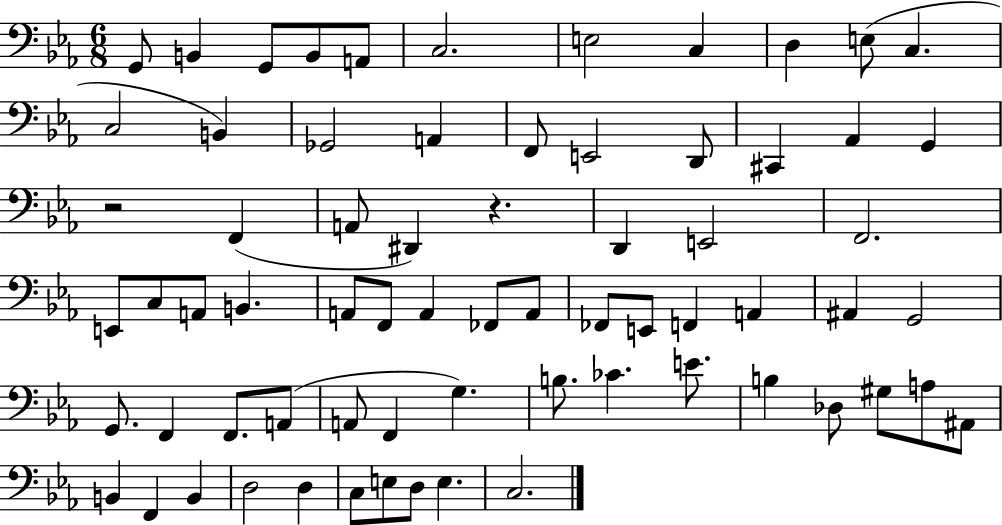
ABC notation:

X:1
T:
M:6/8
L:1/8
K:Eb clef=bass
G,, =B,,2 G,, =B,, =A,, | C,6 | =E,4 C,2 | D,2 (=E, C,3 |
C,4 =B,,2) | _G,,4 =A,,2 | F,, =E,,4 D,, | ^C,,2 A,,2 G,,2 |
z4 (F,,2 | =A,, ^D,,2) z3 | D,,2 =E,,4 | F,,6 |
=E,, C, =A,, =B,,3 | =A,, F,, =A,,2 _F,, =A,, | _F,, =E,, =F,,2 =A,,2 | ^A,,2 G,,4 |
G,,3/2 F,,2 F,,3/2 (=A,, | =A,, F,,2 G,3) | =B,3/2 _C3 =E3/2 | =B,2 _D, ^G, =A, ^A,, |
=B,,2 F,,2 =B,,2 | D,4 D,2 | C, =E, D, =E,3 | C,6 |]